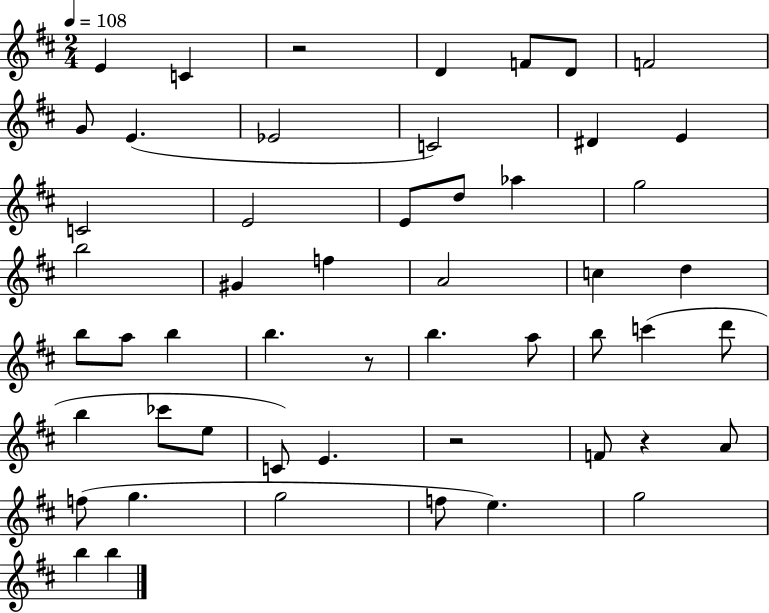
{
  \clef treble
  \numericTimeSignature
  \time 2/4
  \key d \major
  \tempo 4 = 108
  e'4 c'4 | r2 | d'4 f'8 d'8 | f'2 | \break g'8 e'4.( | ees'2 | c'2) | dis'4 e'4 | \break c'2 | e'2 | e'8 d''8 aes''4 | g''2 | \break b''2 | gis'4 f''4 | a'2 | c''4 d''4 | \break b''8 a''8 b''4 | b''4. r8 | b''4. a''8 | b''8 c'''4( d'''8 | \break b''4 ces'''8 e''8 | c'8) e'4. | r2 | f'8 r4 a'8 | \break f''8( g''4. | g''2 | f''8 e''4.) | g''2 | \break b''4 b''4 | \bar "|."
}